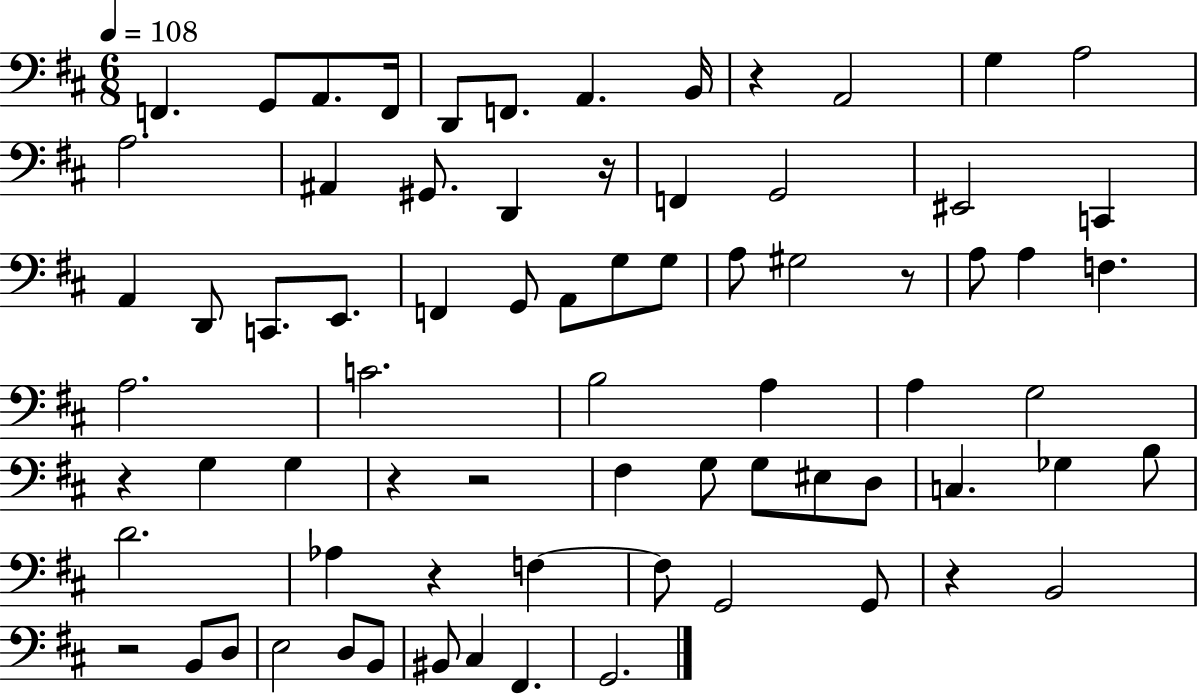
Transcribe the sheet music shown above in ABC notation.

X:1
T:
M:6/8
L:1/8
Q:1/4=108
K:D clef=bass
=F,,3 G,, A,,3/2 =F,,/2 | D,, =F,,3/2 A,,3 B,,/2 | z2 A,,4 | G,2 A,4 |
A,6 | ^A,,2 ^G,,3/2 D,,2 z/2 | =F,,2 G,,4 | ^E,,4 =C,,2 |
A,,2 D,, =C,,3/2 E,,3/2 | =F,,2 G,, A,, G, G, | A, ^G,4 z | A, A,2 =F,3 |
A,6 | =C6 | B,4 A,2 | A,2 G,4 |
z2 G,2 G,2 | z2 z4 | F,2 G, G, ^E, D, | =C,3 _G,2 B, |
D6 | _A,2 z2 =F,2- | =F, G,,4 G,, | z2 B,,4 |
z4 B,, D, | E,4 D, B,, | ^B,, C,2 F,,3 | G,,6 |]